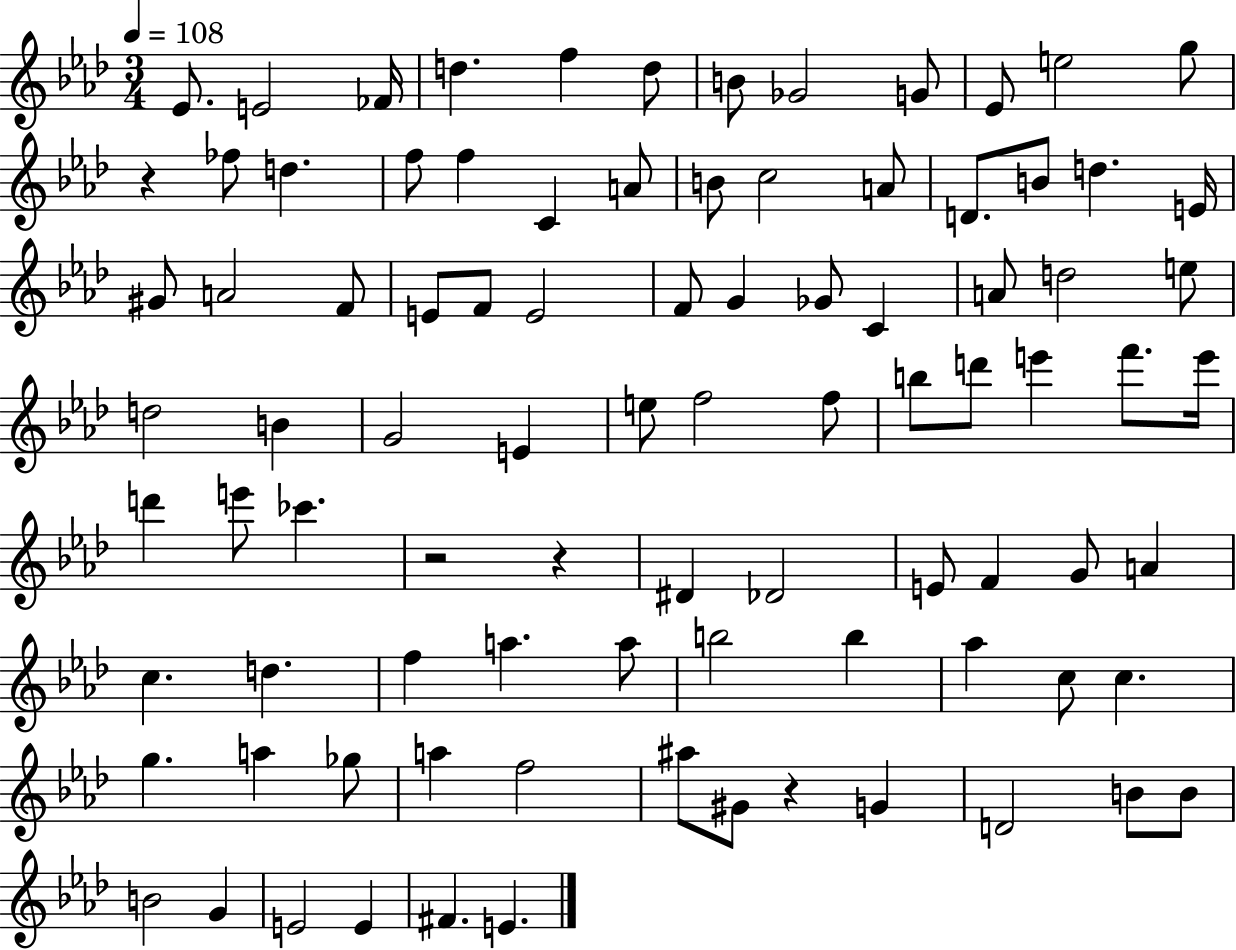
X:1
T:
M:3/4
L:1/8
Q:1/4=108
K:Ab
E3/2 =E4 _F/2 | =d3 f2 =d | =B _G4 =G | E =e4 g |
z2 _f =d3 | f f2 C2 =A | =B c4 =A | =D3/2 =B =d3 =E/2 |
^G =A4 F | =E F =E4 | F G2 _G C2 | =A =d4 =e |
=d4 =B2 | G4 =E2 | =e f4 f | =b =d' =e'2 f'3/2 =e'/2 |
=d'2 =e' _c'3 | z4 z2 | ^D2 _D4 | =E F2 G =A2 |
c3 =d3 | f2 =a3 =a | =b4 =b2 | a2 c c3 |
g3 =a2 _g | =a2 f4 | ^a ^G z2 =G2 | =D4 =B =B |
=B4 G2 | =E4 =E2 | ^F3 =E3 |]